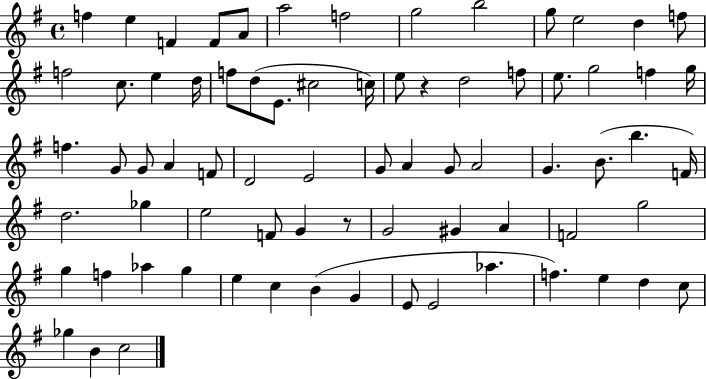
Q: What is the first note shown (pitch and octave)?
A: F5